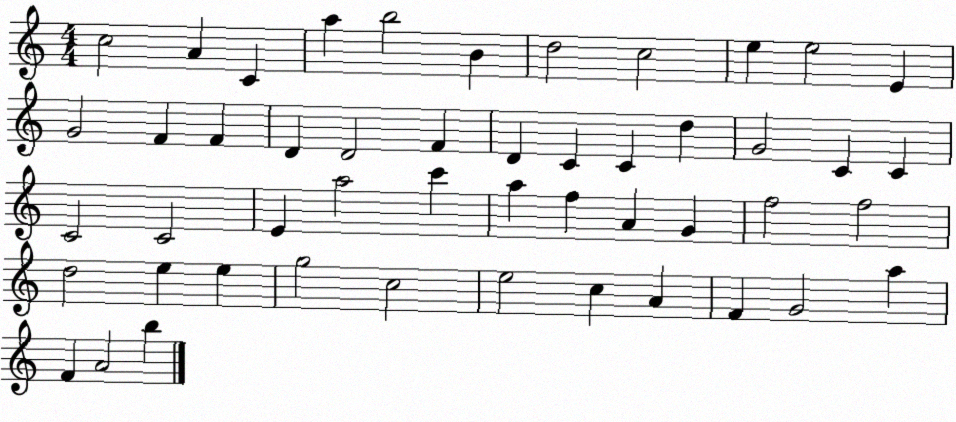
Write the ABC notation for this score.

X:1
T:
M:4/4
L:1/8
K:C
c4 A2 C2 | a2 b4 B2 | d4 c4 | e2 e4 E2 |
G4 F2 F2 | D2 D4 F2 | D2 C2 C2 d2 | G4 C2 C2 |
C4 C4 | E2 a4 c'2 | a2 f2 A2 G2 | f4 f4 |
d4 e2 e2 | g4 c4 | e4 c2 A2 | F2 G4 a2 |
F2 A4 b2 |]